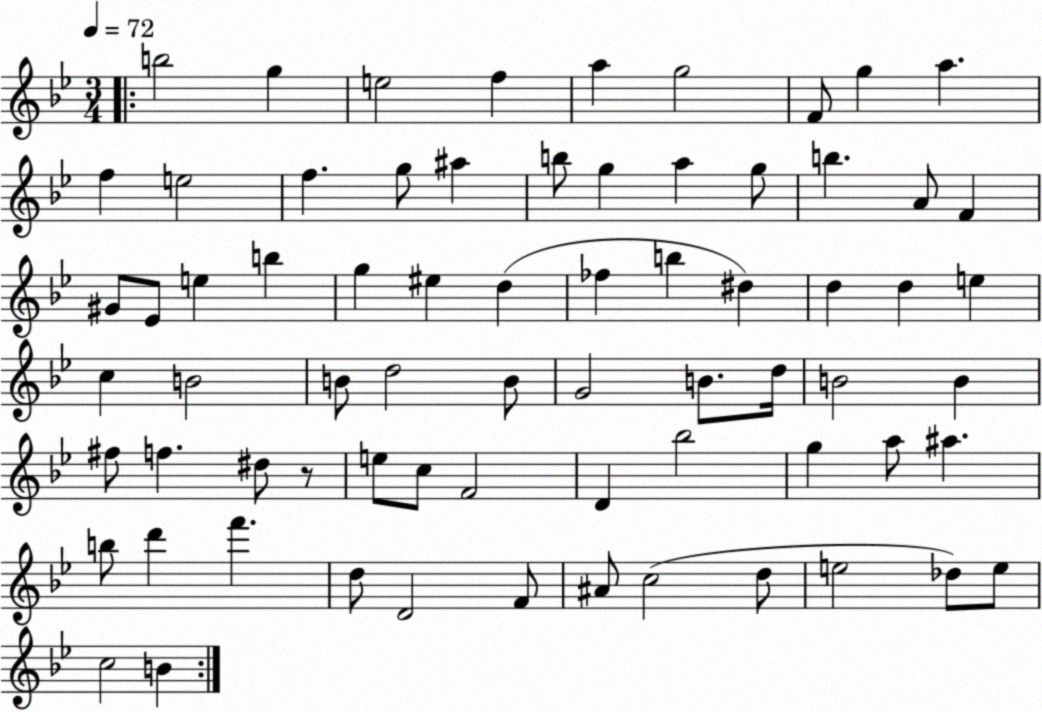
X:1
T:
M:3/4
L:1/8
Q:1/4=72
K:Bb
|: =b4 g2 | =e4 f2 | a2 g4 | F g2 a3 |
f2 =e4 | f3 g ^a2 | =b g2 a2 g | =b3 A F2 |
^G E =e2 =b2 | g2 ^e2 (d2 | _f2 =b2 ^d2) | d2 d2 =e2 |
c2 =B4 | =B d4 =B | G4 =B3/2 d/2 | =B4 =B2 |
^f =f3 ^d z | =e c F4 | D2 b4 | g2 a ^a3 |
=b d'2 f'3 | d D4 F | ^A (c4 d | =e4 _d) =e |
c4 =B2 :|